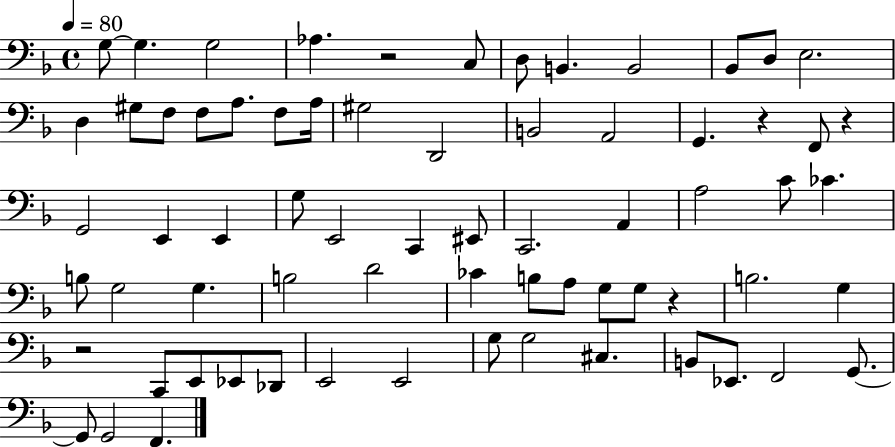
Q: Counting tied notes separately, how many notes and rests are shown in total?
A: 69